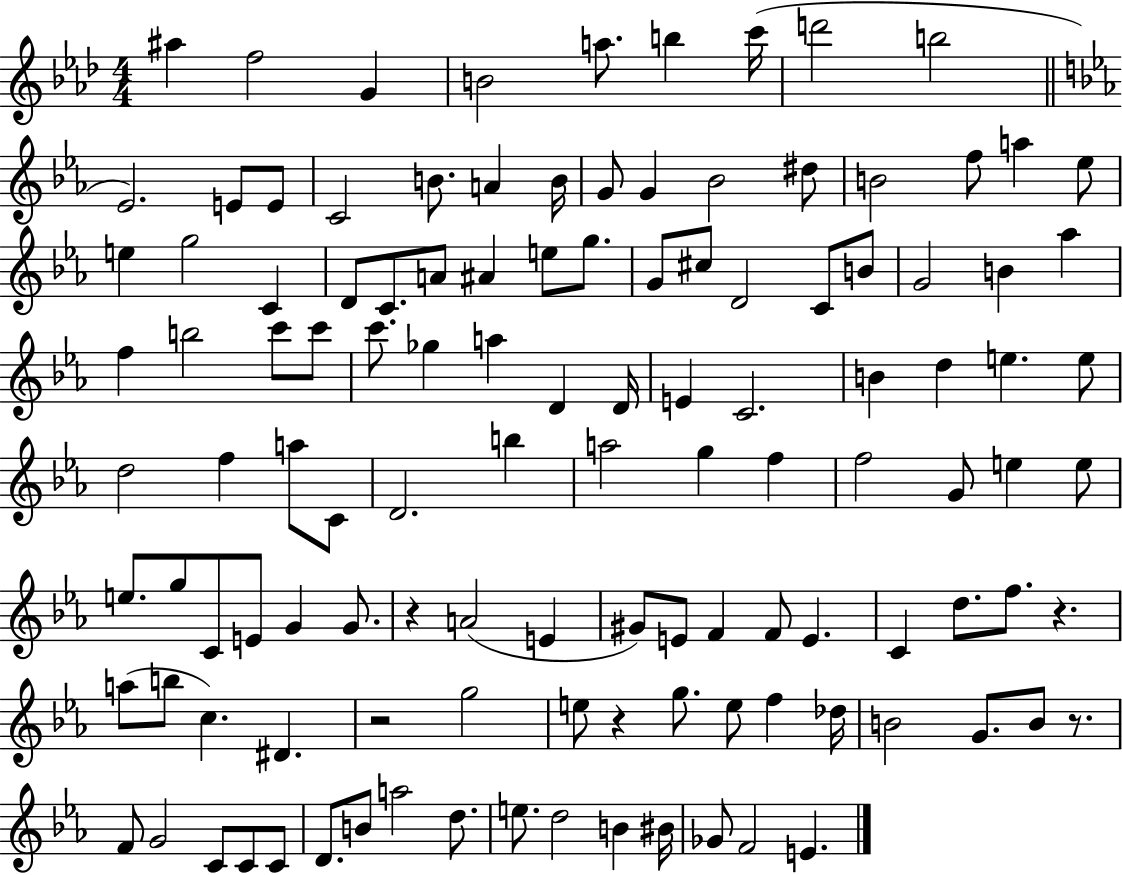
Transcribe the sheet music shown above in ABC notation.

X:1
T:
M:4/4
L:1/8
K:Ab
^a2 f4 G2 | =B4 =a3/2 =b2 (c'/2 | =d'4 =b4 ||
K:Cm
E6) =E =E | C4 =B3/2 =A2 =B/2 | G G2 B4 ^d | =B4 f =a2 e |
=e2 g4 C2 | D C3/2 =A ^A2 =e g3/2 | G ^c D4 =C =B | G4 =B2 a2 |
f2 =b4 c' c' | c'3/2 _g2 =a2 D2 D/2 | =E2 C6 | =B2 d2 =e3 =e |
d4 f2 =a C | D6 =b2 | =a4 g2 f2 | f4 G =e2 =e |
=e3/2 g C =E G2 G3/2 | z2 (=A4 =E2 | ^G) =E F2 F =E3 | C2 d3/2 f3/2 z3 |
(=a =b c3) ^D3 | z4 g4 | =e z2 g3/2 =e f2 _d/2 | =B4 G3/2 =B z3/2 |
F G4 C C C | D3/2 =B =a4 d3/2 | =e3/2 d4 =B2 ^B/2 | _G F4 =E3 |]